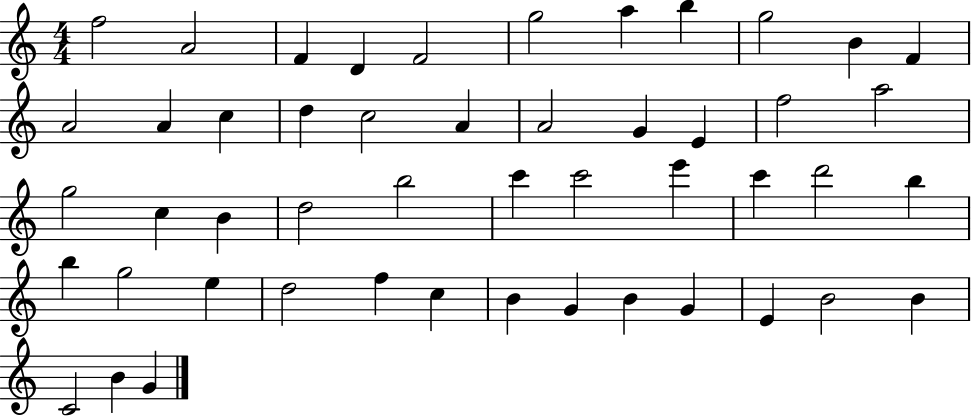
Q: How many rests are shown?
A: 0